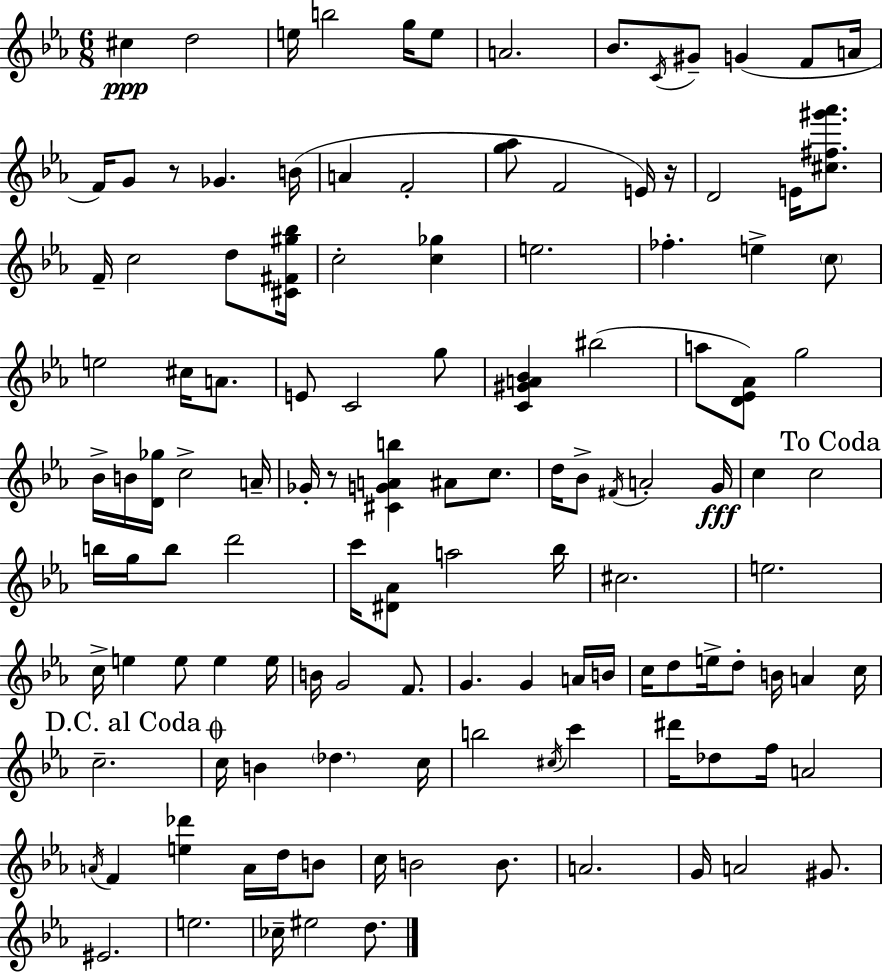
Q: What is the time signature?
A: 6/8